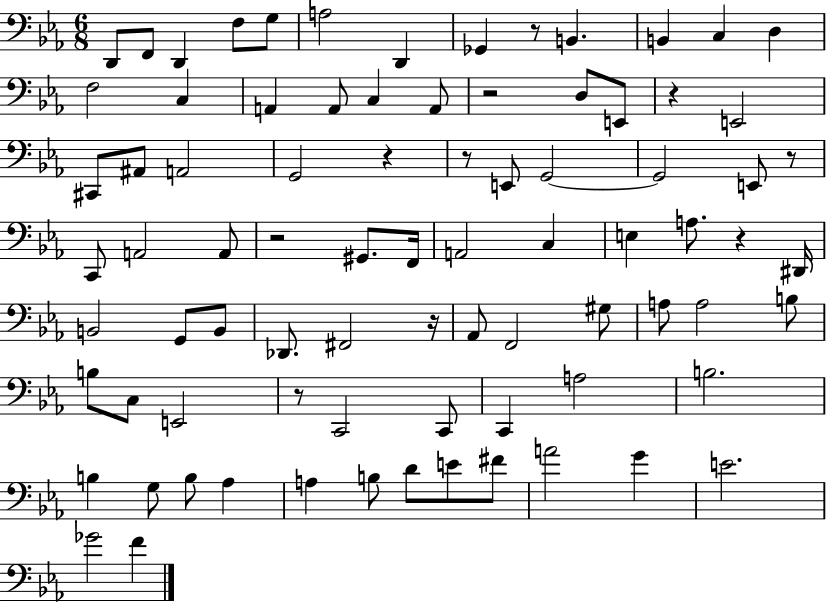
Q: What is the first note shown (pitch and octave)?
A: D2